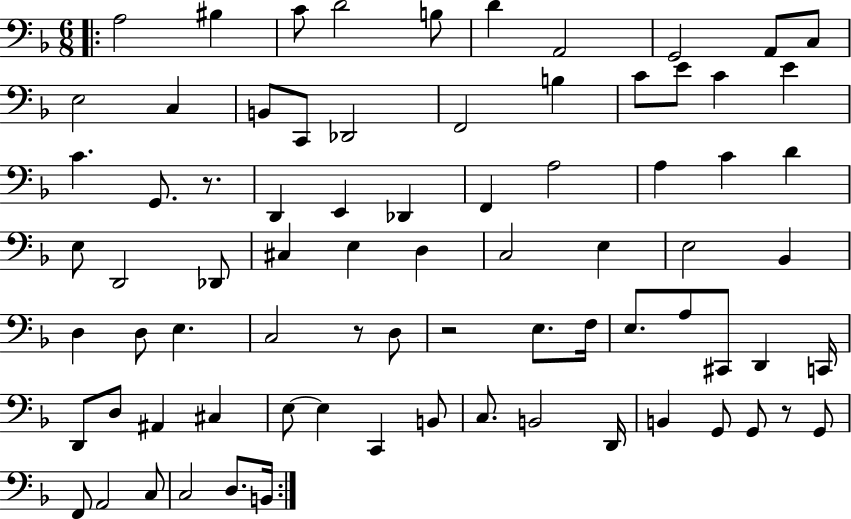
X:1
T:
M:6/8
L:1/8
K:F clef=bass
|: A,4 ^B,2 | C D4 =B, | D2 A,,4 | G,,4 A,, C, |
E,4 C,2 | =B,, C,, _D,,4 | F,,4 =B,2 | C E C2 E2 |
C3 G,,3/2 z3/2 | D,,2 E,,2 _D,,2 | F,,2 A,4 | A,2 C2 D2 |
E, D,,4 _D,, | ^C,2 E,2 D,2 | C,4 E,2 | E,4 B,,2 |
D,2 D, E,3 | C,4 z D, | z4 E,3/2 F,/2 | E,3/2 A, ^C,, D,,2 =C,,/2 |
D,, D, ^A,,2 ^C,2 | E,- E,2 C,,2 =B,, | C,3/2 =B,,4 D,,/2 | =B,,2 G,, G,, z G,, |
F,, A,,4 C, | C,4 D,3/2 =B,,/2 :|